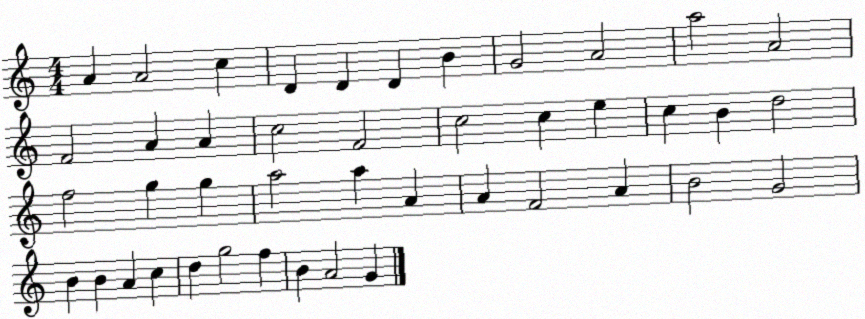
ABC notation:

X:1
T:
M:4/4
L:1/8
K:C
A2 A4 c2 | D2 D2 D2 B2 | G4 A4 | a4 A4 |
F4 A2 A2 | c4 F4 | c4 c2 e2 | c2 B2 d4 |
f4 g2 g2 | a4 a2 A2 | A2 F4 A2 | B4 G4 |
B2 B2 A2 c2 | d2 g4 f2 | B2 A4 G2 |]